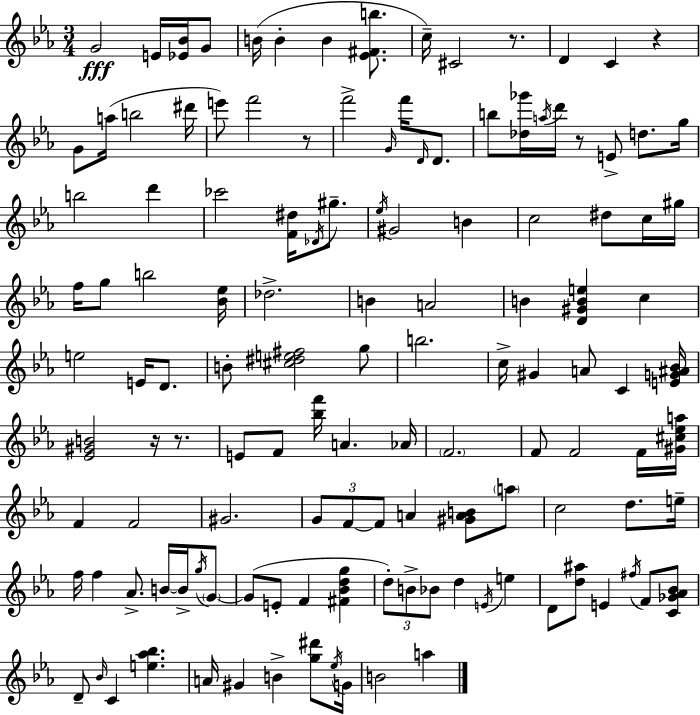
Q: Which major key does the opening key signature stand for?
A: Eb major